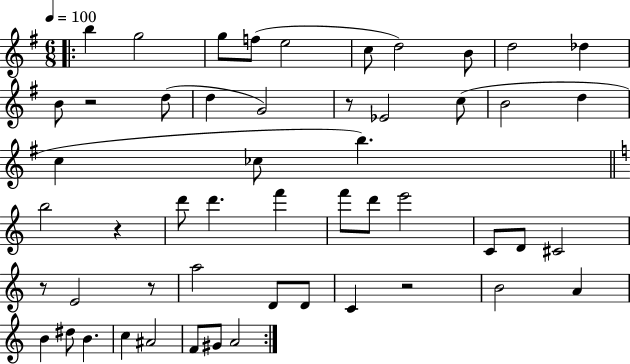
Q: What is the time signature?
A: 6/8